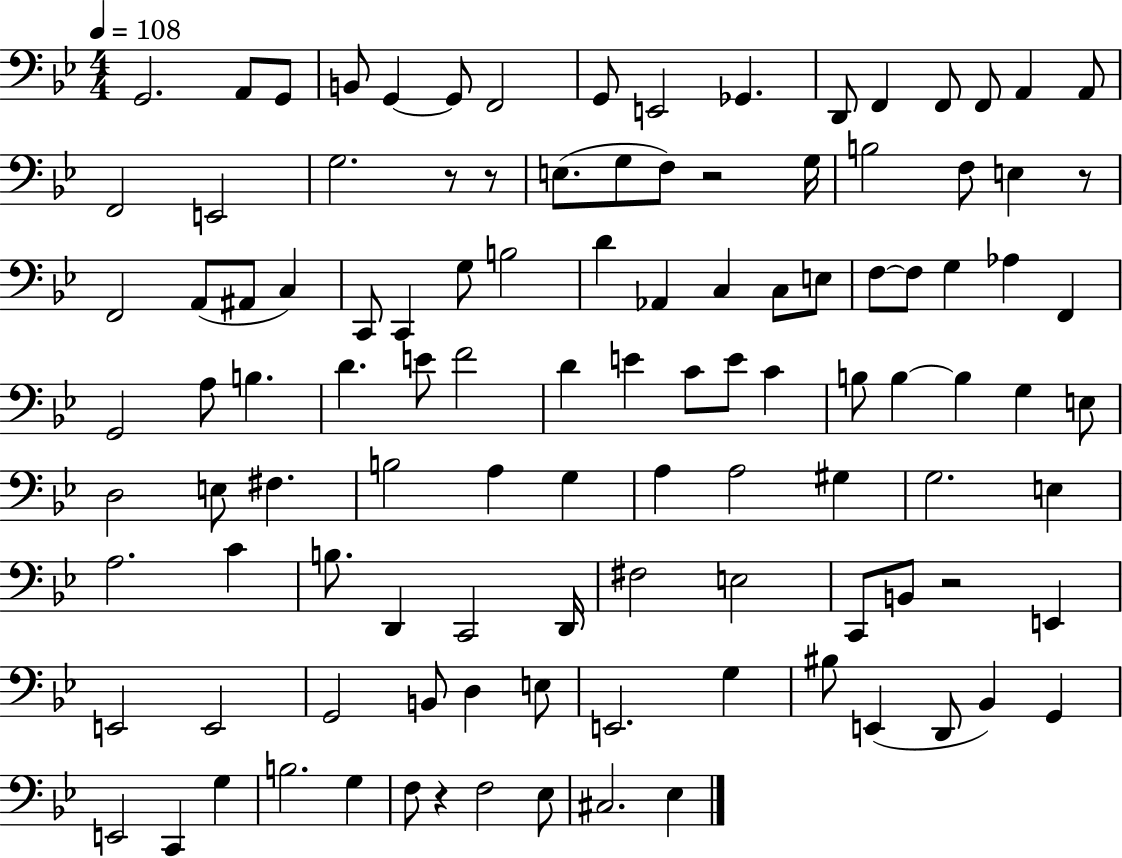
G2/h. A2/e G2/e B2/e G2/q G2/e F2/h G2/e E2/h Gb2/q. D2/e F2/q F2/e F2/e A2/q A2/e F2/h E2/h G3/h. R/e R/e E3/e. G3/e F3/e R/h G3/s B3/h F3/e E3/q R/e F2/h A2/e A#2/e C3/q C2/e C2/q G3/e B3/h D4/q Ab2/q C3/q C3/e E3/e F3/e F3/e G3/q Ab3/q F2/q G2/h A3/e B3/q. D4/q. E4/e F4/h D4/q E4/q C4/e E4/e C4/q B3/e B3/q B3/q G3/q E3/e D3/h E3/e F#3/q. B3/h A3/q G3/q A3/q A3/h G#3/q G3/h. E3/q A3/h. C4/q B3/e. D2/q C2/h D2/s F#3/h E3/h C2/e B2/e R/h E2/q E2/h E2/h G2/h B2/e D3/q E3/e E2/h. G3/q B#3/e E2/q D2/e Bb2/q G2/q E2/h C2/q G3/q B3/h. G3/q F3/e R/q F3/h Eb3/e C#3/h. Eb3/q